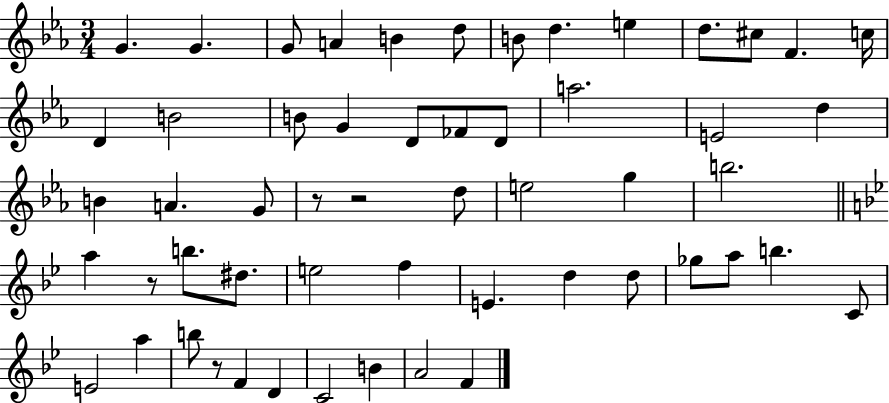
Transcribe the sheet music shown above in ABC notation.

X:1
T:
M:3/4
L:1/8
K:Eb
G3 G3 | G =A2 =B2 d | =B d3 =e2 | d3/2 ^c F3 =c/2 |
D2 =B4 | =B G2 D _F D | =a6 | =E4 d2 |
=B2 =A3 G | z z4 d | =e4 g2 | =b6 ||
K:Bb
a2 z =b3/2 ^d3/2 | =e4 f2 | =E3 d2 d | _g a =b3 C |
=E4 a2 | =b z F2 D2 | C4 =B2 | A4 F2 |]